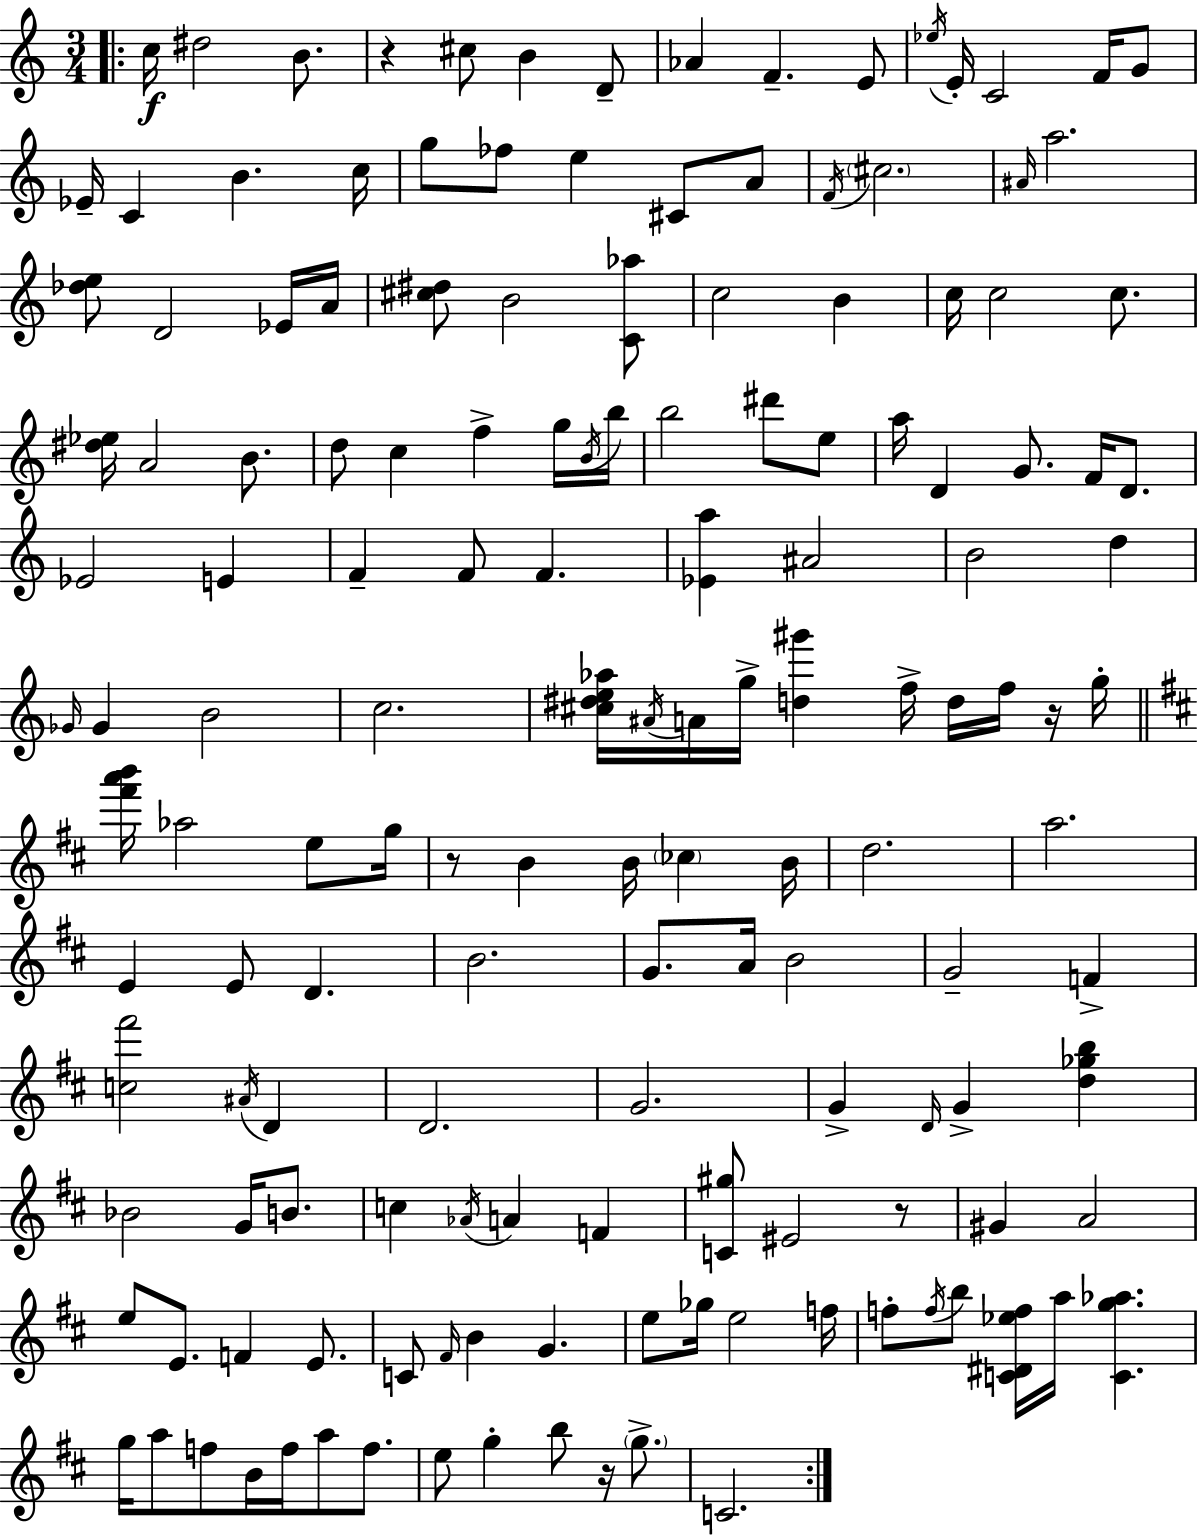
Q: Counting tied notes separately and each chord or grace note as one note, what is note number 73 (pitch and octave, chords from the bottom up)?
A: G5